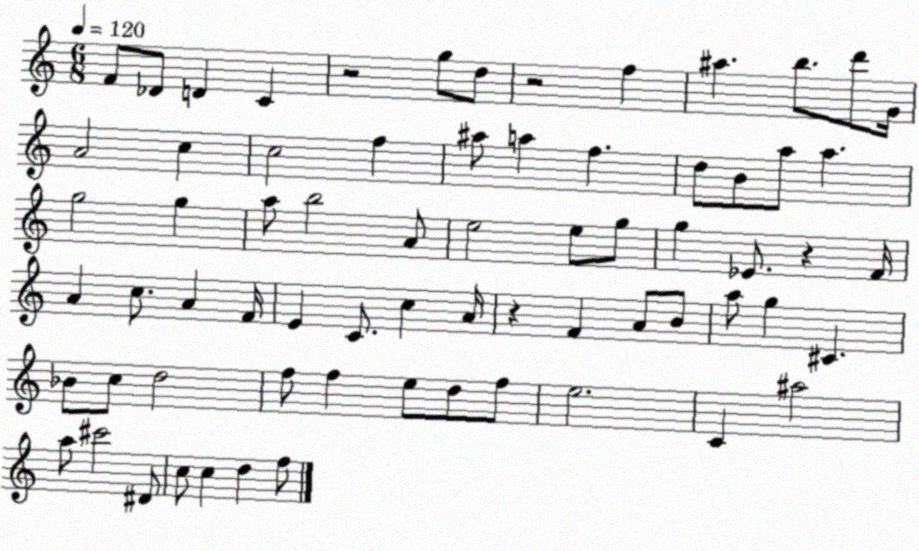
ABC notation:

X:1
T:
M:6/8
L:1/8
Q:1/4=120
K:C
F _D =D2 C2 | z4 g d | z4 f2 | ^a3 b3/2 d' G/2 |
A4 c2 | c4 f2 | ^a =a2 f3 | d B a a3 |
g4 g2 | a b4 A | e4 e g | g2 _E3/2 z2 F/2 |
A2 c3/2 A2 F/2 | E2 C3/2 c2 A/2 | z2 F2 A B | a g2 ^C3 |
_B c d4 | f f2 e d f | e6 | C2 ^a4 |
a ^c'4 ^D | c c2 d2 f |]